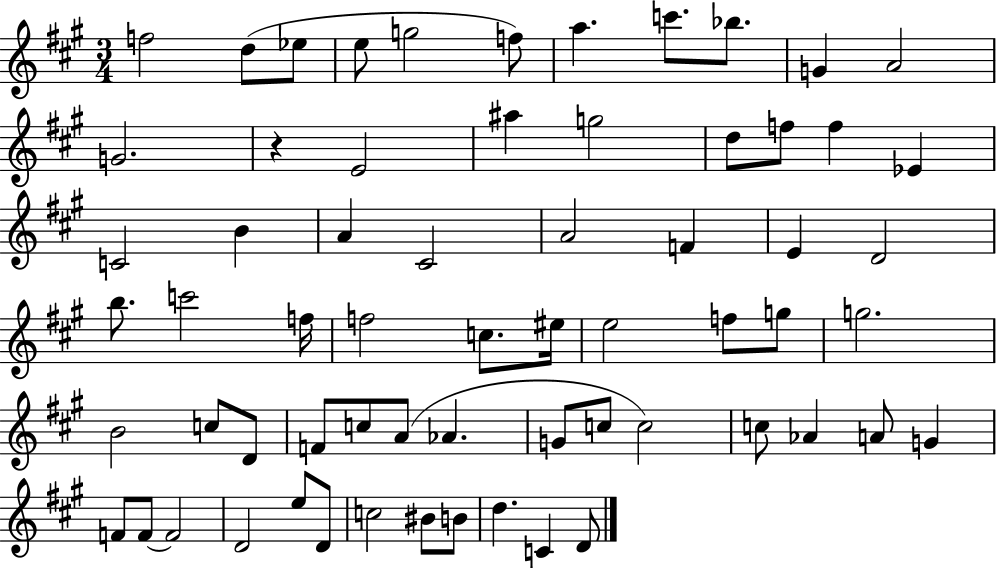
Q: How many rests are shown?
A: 1